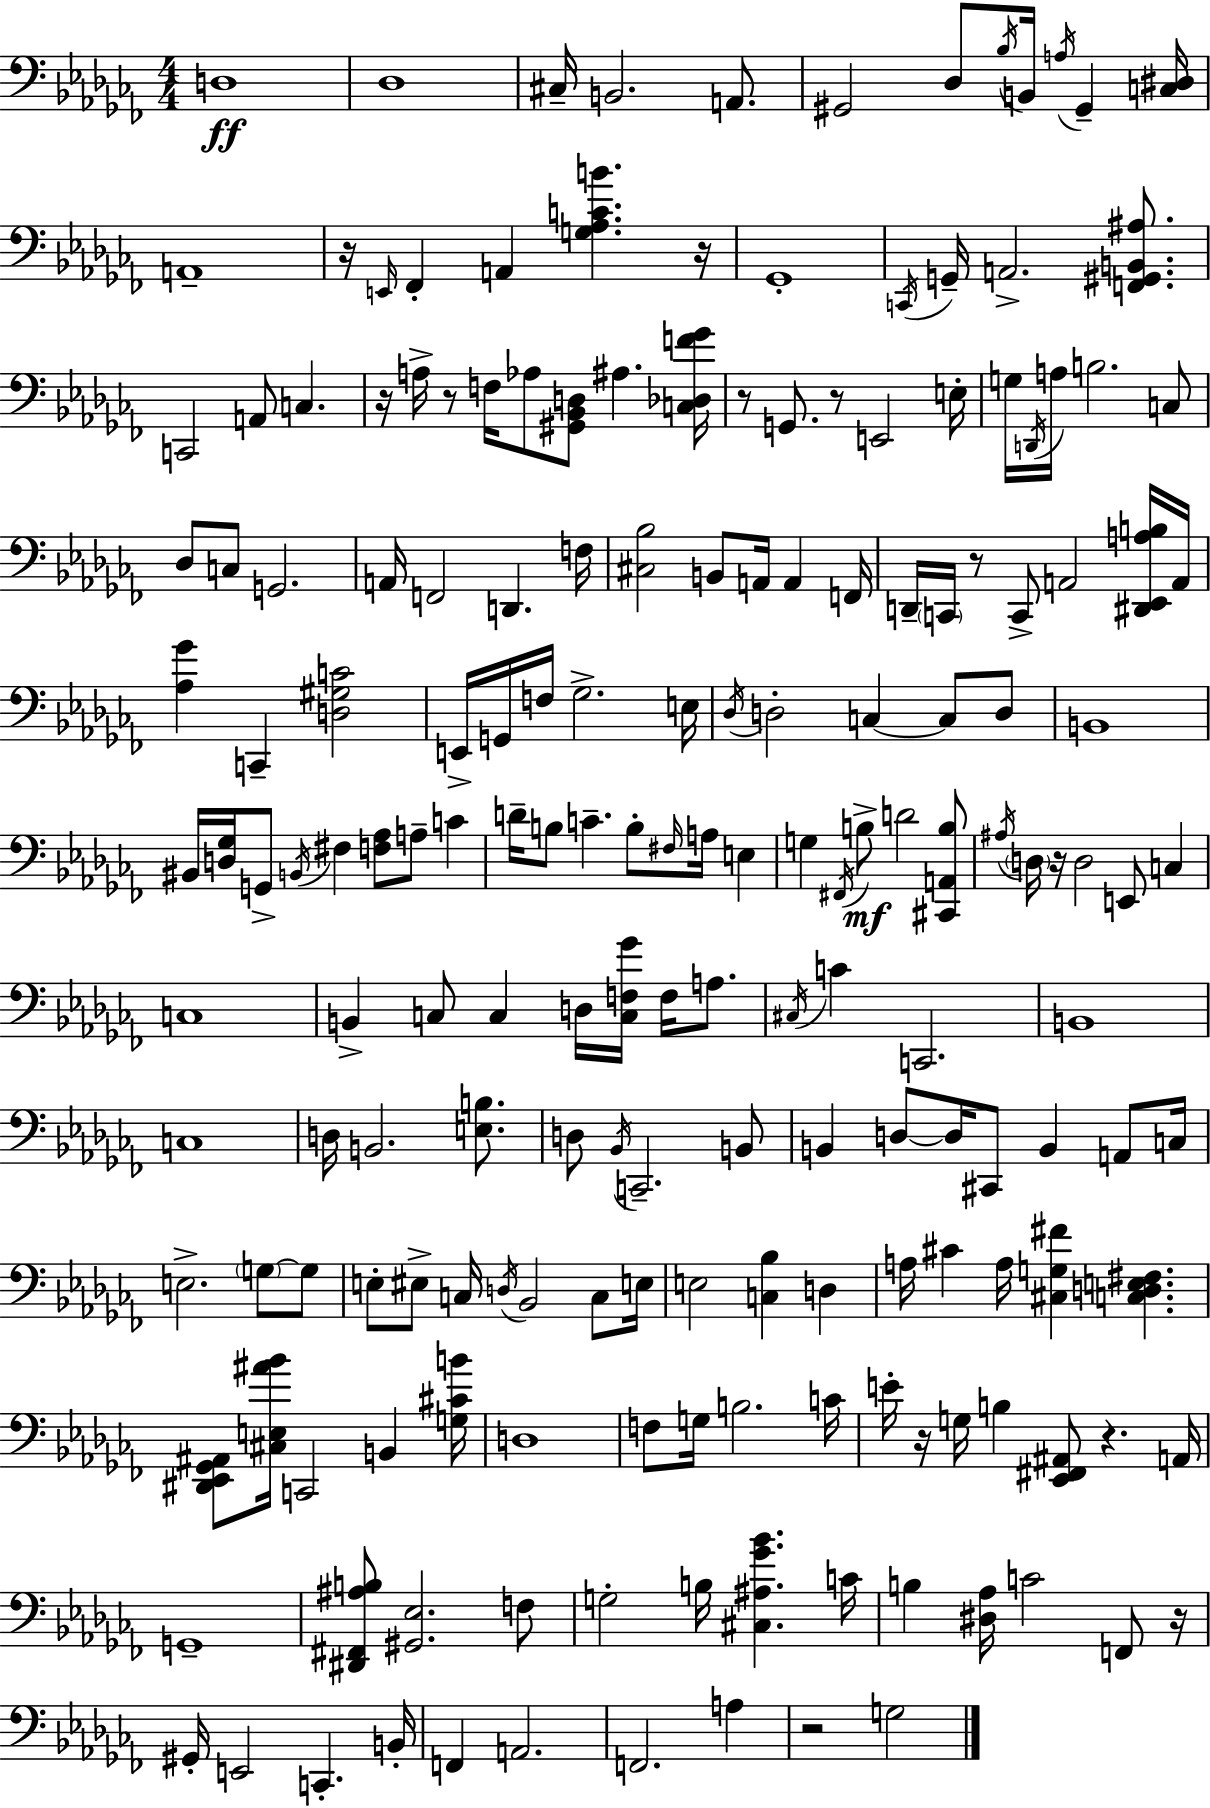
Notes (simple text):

D3/w Db3/w C#3/s B2/h. A2/e. G#2/h Db3/e {Bb3/s} B2/s {A3/s} G#2/q [C3,D#3]/s A2/w R/s {E2/s} Fb2/q A2/q [G3,Ab3,C4,B4]/q. R/s Gb2/w {C2/s} G2/s A2/h. [F2,G#2,B2,A#3]/e. C2/h A2/e C3/q. R/s A3/s R/e F3/s Ab3/e [G#2,Bb2,D3]/e A#3/q. [C3,Db3,F4,Gb4]/s R/e G2/e. R/e E2/h E3/s G3/s {D2/s} A3/s B3/h. C3/e Db3/e C3/e G2/h. A2/s F2/h D2/q. F3/s [C#3,Bb3]/h B2/e A2/s A2/q F2/s D2/s C2/s R/e C2/e A2/h [D#2,Eb2,A3,B3]/s A2/s [Ab3,Gb4]/q C2/q [D3,G#3,C4]/h E2/s G2/s F3/s Gb3/h. E3/s {Db3/s} D3/h C3/q C3/e D3/e B2/w B#2/s [D3,Gb3]/s G2/e {B2/s} F#3/q [F3,Ab3]/e A3/e C4/q D4/s B3/e C4/q. B3/e {F#3/s} A3/s E3/q G3/q {F#2/s} B3/e D4/h [C#2,A2,B3]/e {A#3/s} D3/s R/s D3/h E2/e C3/q C3/w B2/q C3/e C3/q D3/s [C3,F3,Gb4]/s F3/s A3/e. {C#3/s} C4/q C2/h. B2/w C3/w D3/s B2/h. [E3,B3]/e. D3/e {Bb2/s} C2/h. B2/e B2/q D3/e D3/s C#2/e B2/q A2/e C3/s E3/h. G3/e G3/e E3/e E#3/e C3/s {D3/s} Bb2/h C3/e E3/s E3/h [C3,Bb3]/q D3/q A3/s C#4/q A3/s [C#3,G3,F#4]/q [C3,D3,E3,F#3]/q. [D#2,Eb2,Gb2,A#2]/e [C#3,E3,A#4,Bb4]/s C2/h B2/q [G3,C#4,B4]/s D3/w F3/e G3/s B3/h. C4/s E4/s R/s G3/s B3/q [Eb2,F#2,A#2]/e R/q. A2/s G2/w [D#2,F#2,A#3,B3]/e [G#2,Eb3]/h. F3/e G3/h B3/s [C#3,A#3,Gb4,Bb4]/q. C4/s B3/q [D#3,Ab3]/s C4/h F2/e R/s G#2/s E2/h C2/q. B2/s F2/q A2/h. F2/h. A3/q R/h G3/h